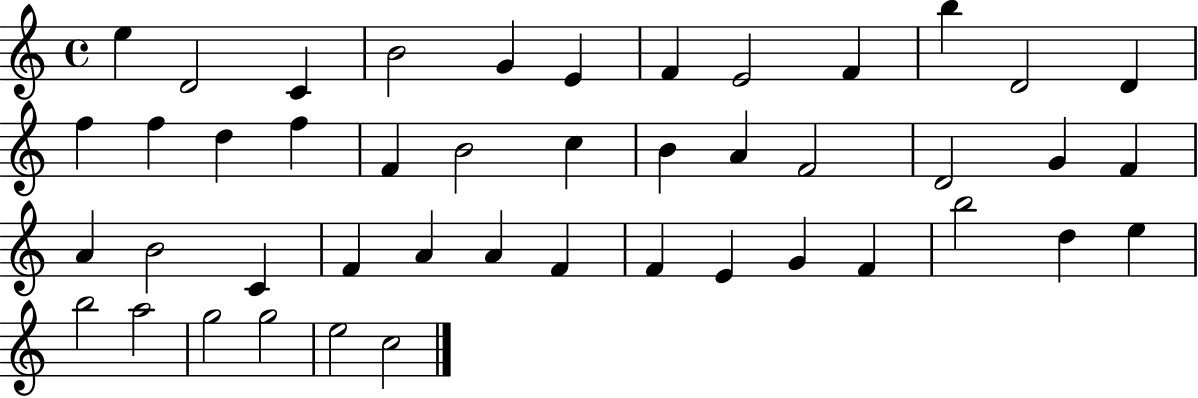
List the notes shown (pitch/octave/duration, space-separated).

E5/q D4/h C4/q B4/h G4/q E4/q F4/q E4/h F4/q B5/q D4/h D4/q F5/q F5/q D5/q F5/q F4/q B4/h C5/q B4/q A4/q F4/h D4/h G4/q F4/q A4/q B4/h C4/q F4/q A4/q A4/q F4/q F4/q E4/q G4/q F4/q B5/h D5/q E5/q B5/h A5/h G5/h G5/h E5/h C5/h